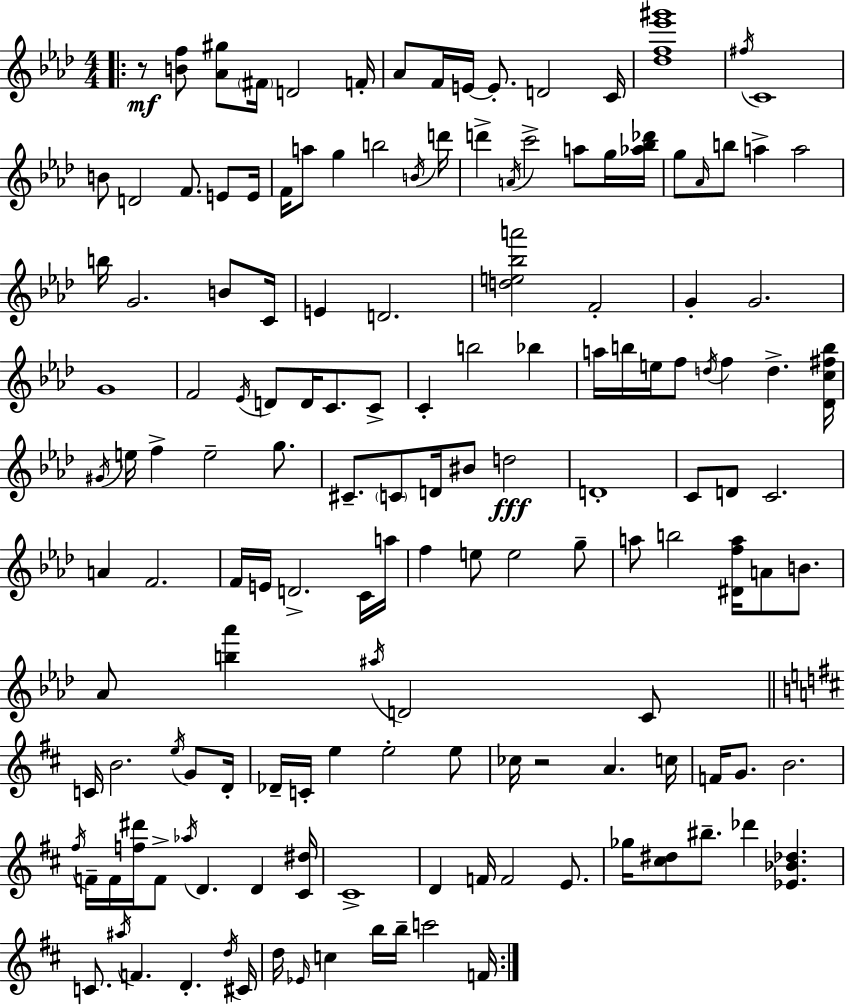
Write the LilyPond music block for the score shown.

{
  \clef treble
  \numericTimeSignature
  \time 4/4
  \key f \minor
  \repeat volta 2 { \bar ".|:" r8\mf <b' f''>8 <aes' gis''>8 \parenthesize fis'16 d'2 f'16-. | aes'8 f'16 e'16~ e'8.-. d'2 c'16 | <des'' f'' ees''' gis'''>1 | \acciaccatura { fis''16 } c'1 | \break b'8 d'2 f'8. e'8 e'16 | f'16 a''8 g''4 b''2 \acciaccatura { b'16 } d'''16 | d'''4-> \acciaccatura { a'16 } c'''2-> a''8 g''16 <aes'' bes'' des'''>16 | g''8 \grace { aes'16 } b''8 a''4-> a''2 | \break b''16 g'2. b'8 c'16 | e'4 d'2. | <d'' e'' bes'' a'''>2 f'2-. | g'4-. g'2. | \break g'1 | f'2 \acciaccatura { ees'16 } d'8 d'16 c'8. c'8-> | c'4-. b''2 bes''4 | a''16 b''16 e''16 f''8 \acciaccatura { d''16 } f''4 d''4.-> <des' c'' fis'' b''>16 | \break \acciaccatura { gis'16 } e''16 f''4-> e''2-- g''8. | cis'8.-- \parenthesize c'8 d'16 bis'8 d''2\fff | d'1-. | c'8 d'8 c'2. | \break a'4 f'2. | f'16 e'16 d'2.-> c'16 a''16 | f''4 e''8 e''2 g''8-- | a''8 b''2 <dis' f'' a''>16 a'8 b'8. | \break aes'8 <b'' aes'''>4 \acciaccatura { ais''16 } d'2 c'8 | \bar "||" \break \key d \major c'16 b'2. \acciaccatura { e''16 } g'8 d'16-. | des'16-- c'16-. e''4 e''2-. e''8 | ces''16 r2 a'4. c''16 | f'16 g'8. b'2. | \break \acciaccatura { fis''16 } f'16-- f'16 <f'' dis'''>16 f'8-> \acciaccatura { aes''16 } d'4. d'4 <cis' dis''>16 | cis'1-> | d'4 f'16 f'2 e'8. | ges''16 <cis'' dis''>8 bis''8.-- des'''4 <ees' bes' des''>4. | \break c'8. \acciaccatura { ais''16 } f'4. d'4.-. \acciaccatura { d''16 } cis'16 | d''16 \grace { ees'16 } c''4 b''16 b''16-- c'''2 f'16 | }
}